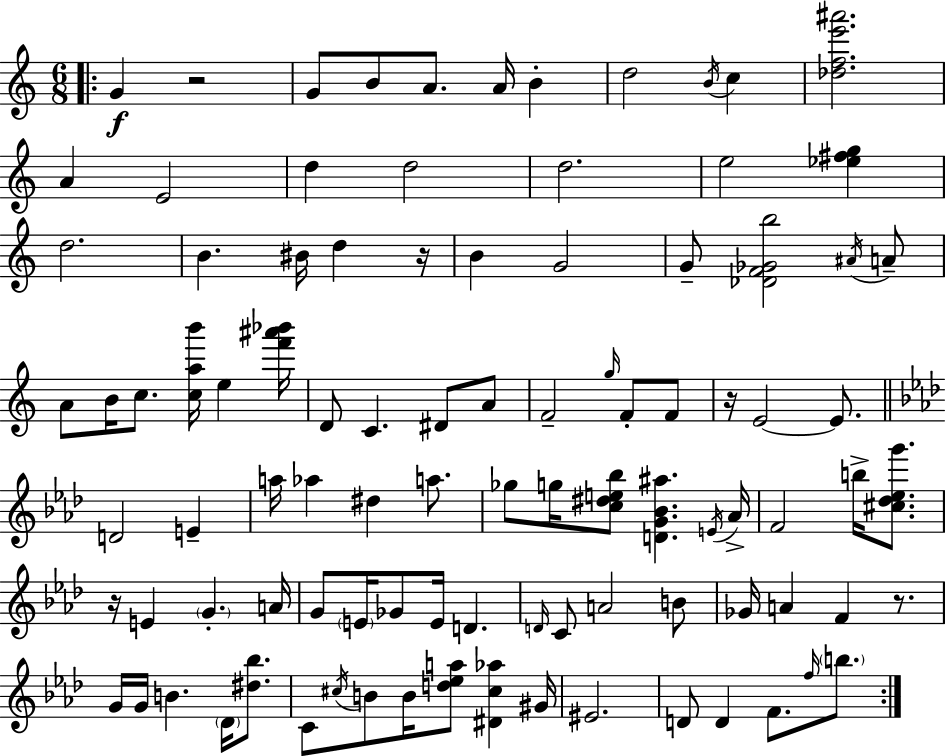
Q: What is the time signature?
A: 6/8